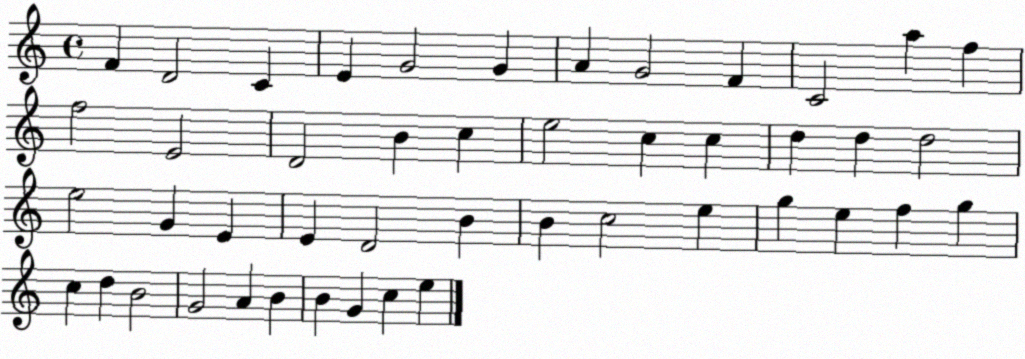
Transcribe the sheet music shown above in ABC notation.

X:1
T:
M:C
L:1/8
K:C
F2 D4 C2 | E2 G4 G2 | A2 G4 F2 | C4 a2 f2 |
f4 E4 | D4 B2 c2 | e4 c2 c2 | d2 d2 d4 |
e4 G2 E2 | E2 D4 B2 | B2 c4 e2 | g2 e2 f2 g2 |
c2 d2 B4 | G4 A2 B2 | B2 G2 c2 e2 |]